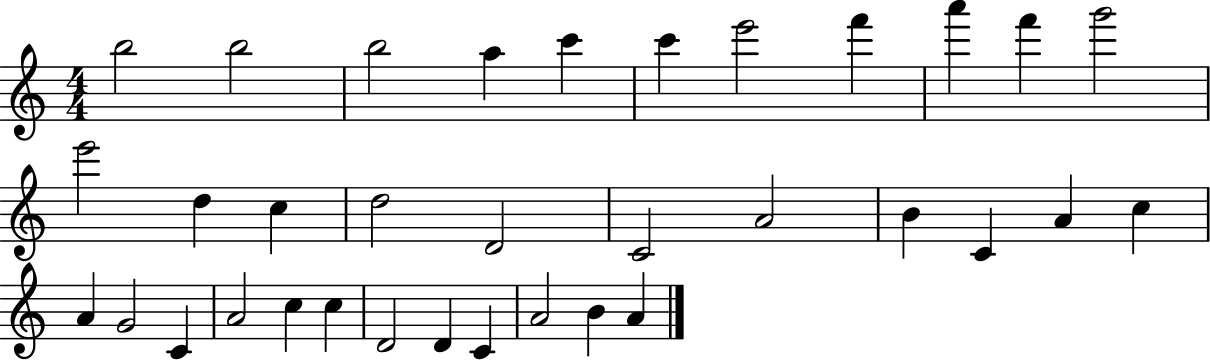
B5/h B5/h B5/h A5/q C6/q C6/q E6/h F6/q A6/q F6/q G6/h E6/h D5/q C5/q D5/h D4/h C4/h A4/h B4/q C4/q A4/q C5/q A4/q G4/h C4/q A4/h C5/q C5/q D4/h D4/q C4/q A4/h B4/q A4/q